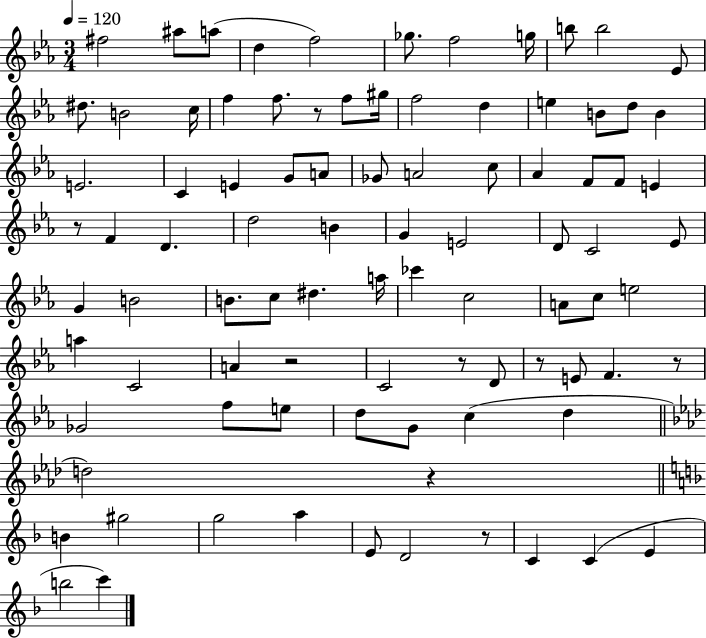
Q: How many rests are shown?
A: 8